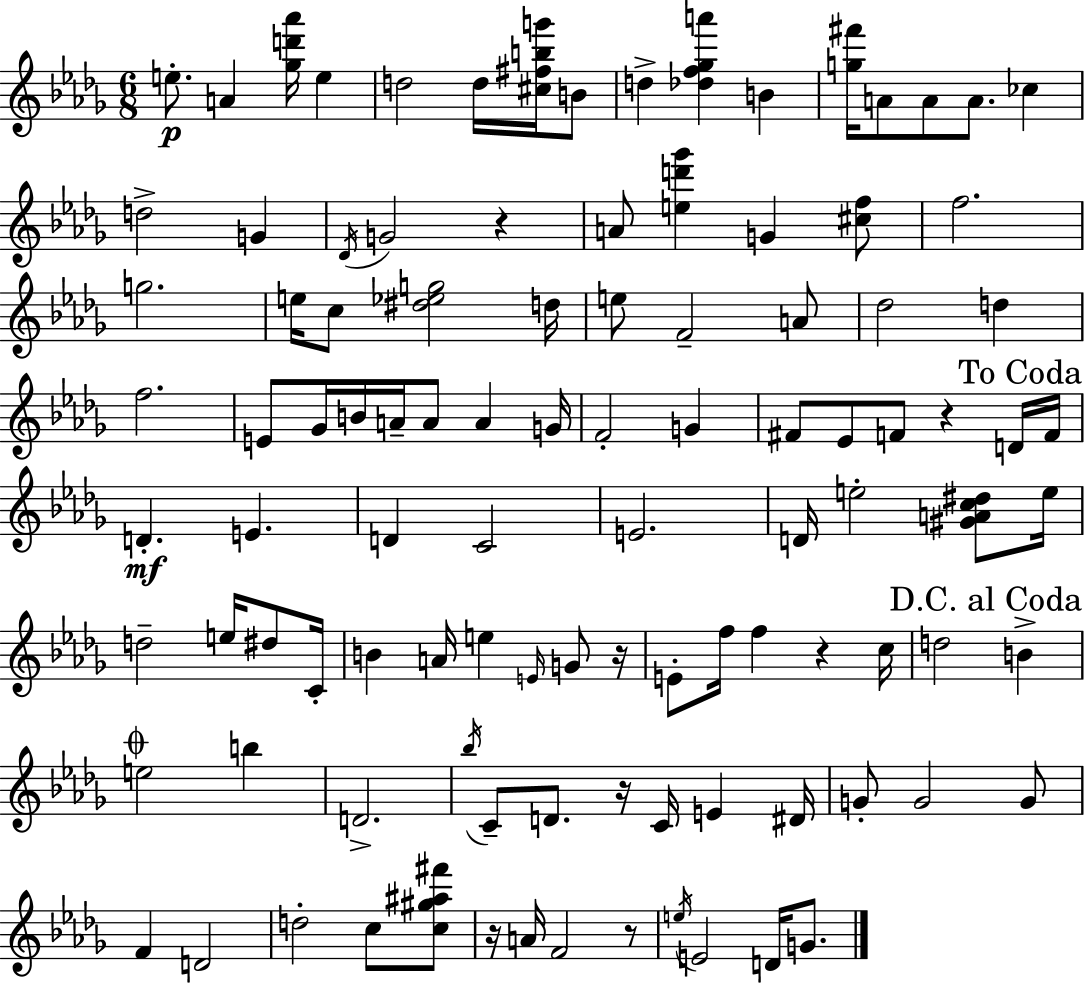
E5/e. A4/q [Gb5,D6,Ab6]/s E5/q D5/h D5/s [C#5,F#5,B5,G6]/s B4/e D5/q [Db5,F5,Gb5,A6]/q B4/q [G5,F#6]/s A4/e A4/e A4/e. Cb5/q D5/h G4/q {Db4/s} G4/h R/q A4/e [E5,D6,Gb6]/q G4/q [C#5,F5]/e F5/h. G5/h. E5/s C5/e [D#5,Eb5,G5]/h D5/s E5/e F4/h A4/e Db5/h D5/q F5/h. E4/e Gb4/s B4/s A4/s A4/e A4/q G4/s F4/h G4/q F#4/e Eb4/e F4/e R/q D4/s F4/s D4/q. E4/q. D4/q C4/h E4/h. D4/s E5/h [G#4,A4,C5,D#5]/e E5/s D5/h E5/s D#5/e C4/s B4/q A4/s E5/q {E4/s} G4/e R/s E4/e F5/s F5/q R/q C5/s D5/h B4/q E5/h B5/q D4/h. {Bb5/s} C4/e D4/e. R/s C4/s E4/q D#4/s G4/e G4/h G4/e F4/q D4/h D5/h C5/e [C5,G#5,A#5,F#6]/e R/s A4/s F4/h R/e {E5/s} E4/h D4/s G4/e.